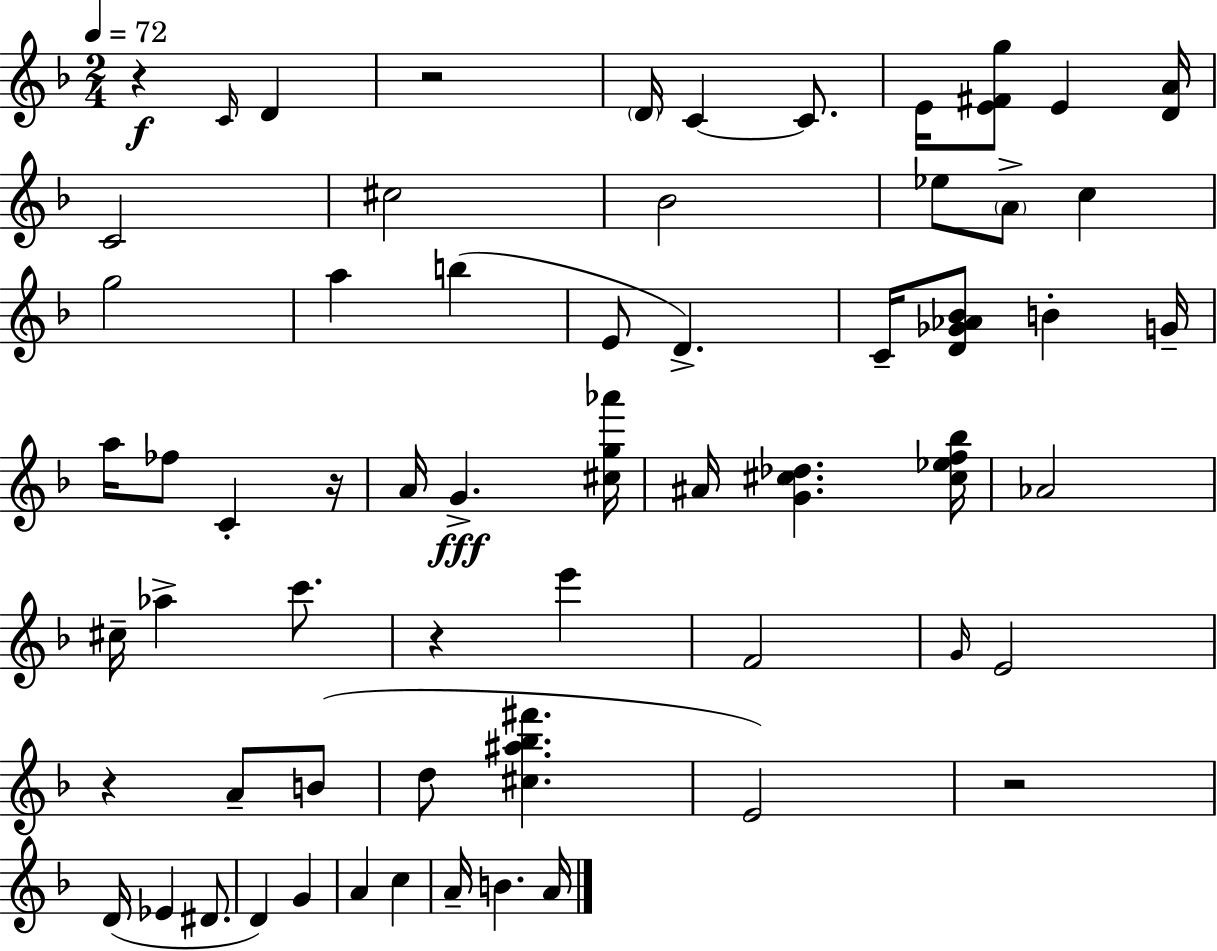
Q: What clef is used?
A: treble